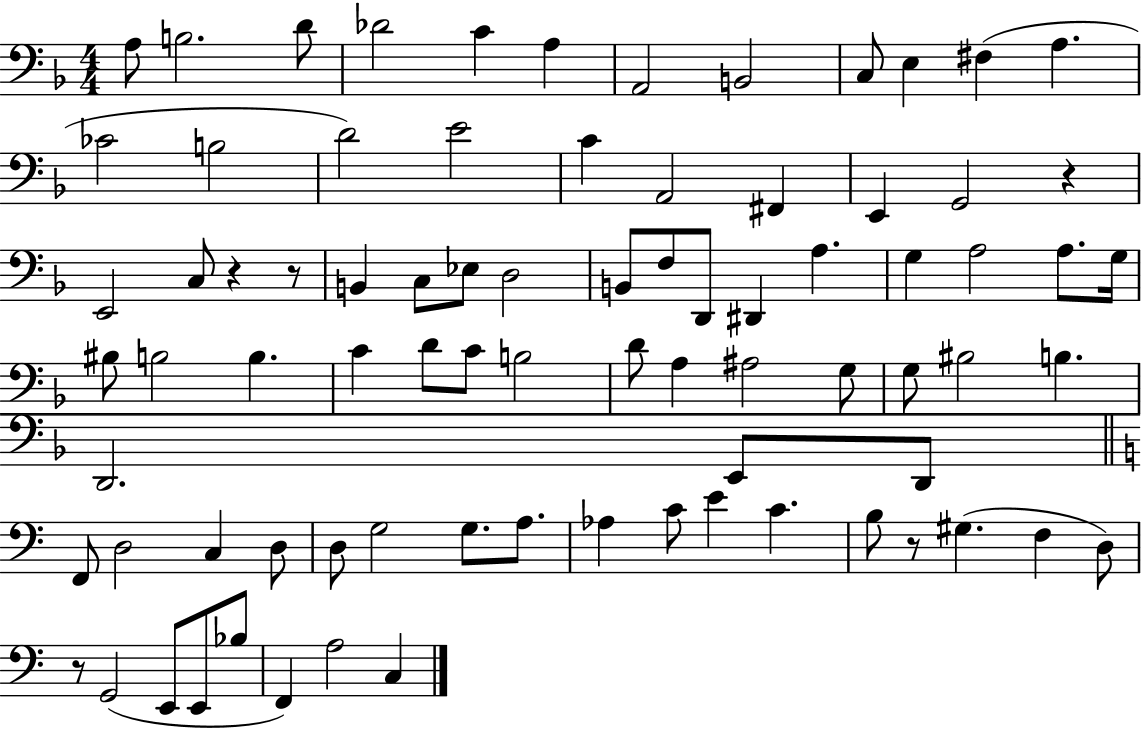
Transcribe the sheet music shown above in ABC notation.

X:1
T:
M:4/4
L:1/8
K:F clef=bass
A, =B,6 D | _D4 C2 A,2 | A,,4 =B,,4 | C, E,2 (^F,2 A,3 |
_C4 =B,4 | D4) E4 | C2 A,,4 ^F,,2 | E,,2 G,,4 z2 |
E,,4 C, z2 z | =B,,2 C, _E, D,4 | =B,, F, D,, ^D,,2 A,3 | G,2 A,4 A,3/2 G,/2 |
^B, =B,4 =B,3 | C2 D C =B,4 | D A,2 ^A,4 G, | G, ^B,4 =B,3 |
D,,6 E,, D,, ||
K:Am clef=bass
F,, D,4 C,2 D, | D, G,4 G,3/2 A,3/2 | _A,2 C E2 C3 | B, z (^G,3 F,2 D,) |
z (G,,4 E,, E,, _B, | F,,2) A,4 C,2 |]